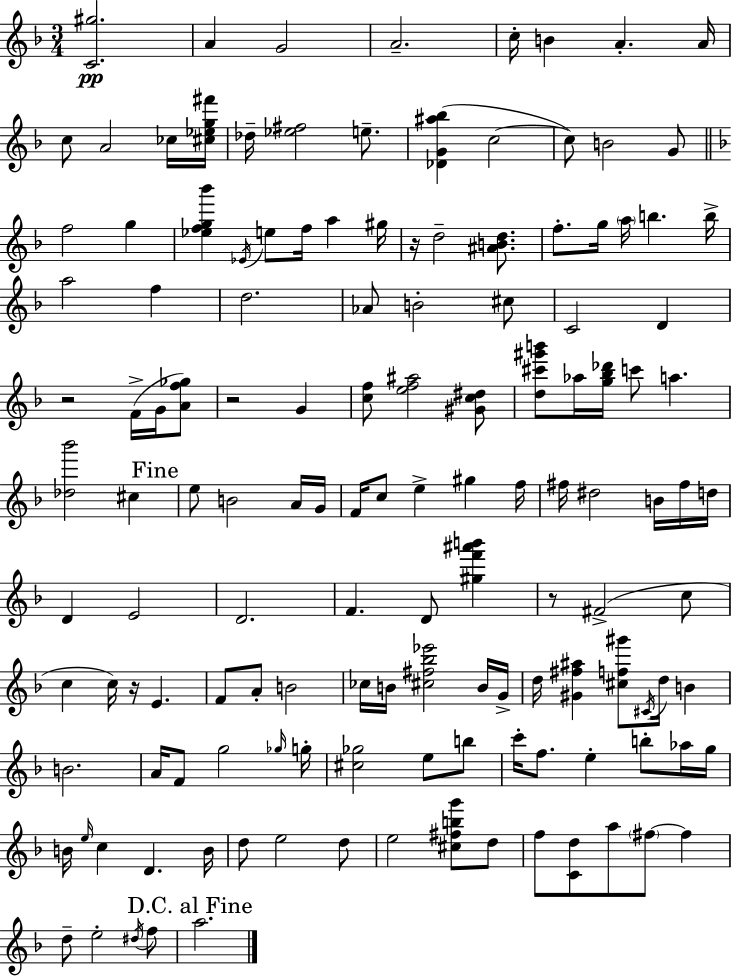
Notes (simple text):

[C4,G#5]/h. A4/q G4/h A4/h. C5/s B4/q A4/q. A4/s C5/e A4/h Cb5/s [C#5,Eb5,G5,F#6]/s Db5/s [Eb5,F#5]/h E5/e. [Db4,G4,A#5,Bb5]/q C5/h C5/e B4/h G4/e F5/h G5/q [Eb5,F5,G5,Bb6]/q {Eb4/s} E5/e F5/s A5/q G#5/s R/s D5/h [A#4,B4,D5]/e. F5/e. G5/s A5/s B5/q. B5/s A5/h F5/q D5/h. Ab4/e B4/h C#5/e C4/h D4/q R/h F4/s G4/s [A4,F5,Gb5]/e R/h G4/q [C5,F5]/e [E5,F5,A#5]/h [G#4,C5,D#5]/e [D5,C#6,G#6,B6]/e Ab5/s [G5,Bb5,Db6]/s C6/e A5/q. [Db5,Bb6]/h C#5/q E5/e B4/h A4/s G4/s F4/s C5/e E5/q G#5/q F5/s F#5/s D#5/h B4/s F#5/s D5/s D4/q E4/h D4/h. F4/q. D4/e [G#5,F6,A#6,B6]/q R/e F#4/h C5/e C5/q C5/s R/s E4/q. F4/e A4/e B4/h Cb5/s B4/s [C#5,F#5,Bb5,Eb6]/h B4/s G4/s D5/s [G#4,F#5,A#5]/q [C#5,F5,G#6]/e {C#4/s} D5/s B4/q B4/h. A4/s F4/e G5/h {Gb5/s} G5/s [C#5,Gb5]/h E5/e B5/e C6/s F5/e. E5/q B5/e Ab5/s G5/s B4/s {E5/s} C5/q D4/q. B4/s D5/e E5/h D5/e E5/h [C#5,F#5,B5,G6]/e D5/e F5/e [C4,D5]/e A5/e F#5/e F#5/q D5/e E5/h {D#5/s} F5/e A5/h.